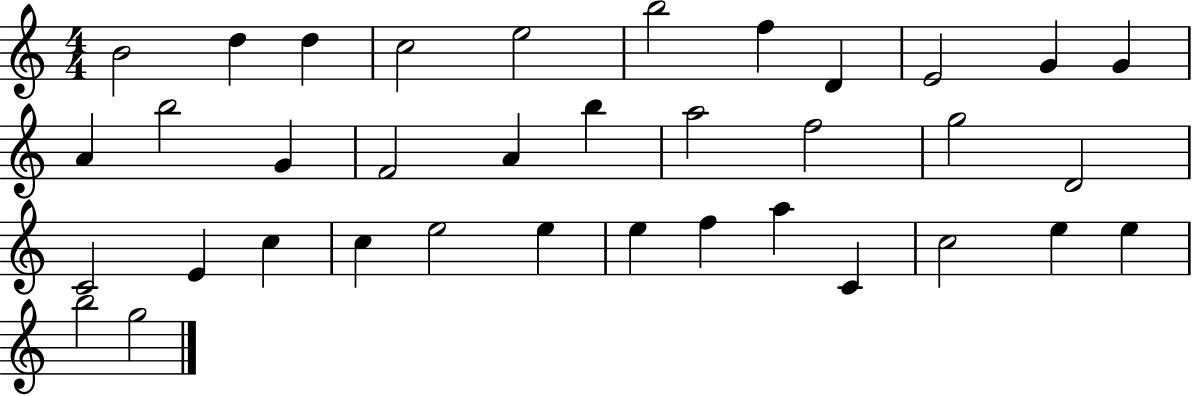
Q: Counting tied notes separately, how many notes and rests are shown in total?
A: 36